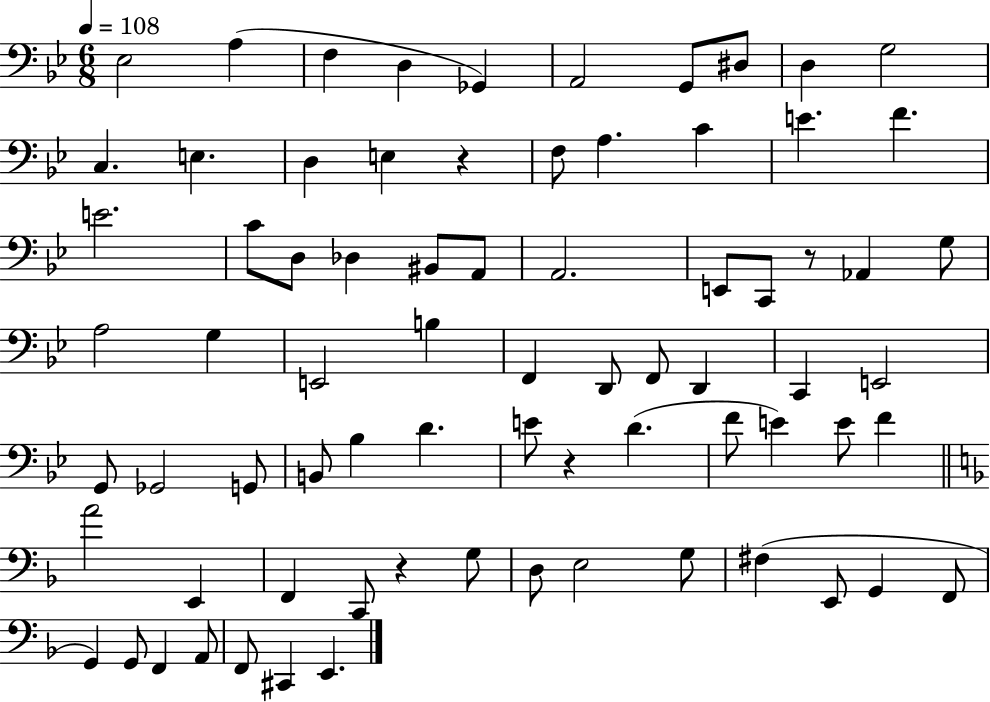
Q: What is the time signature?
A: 6/8